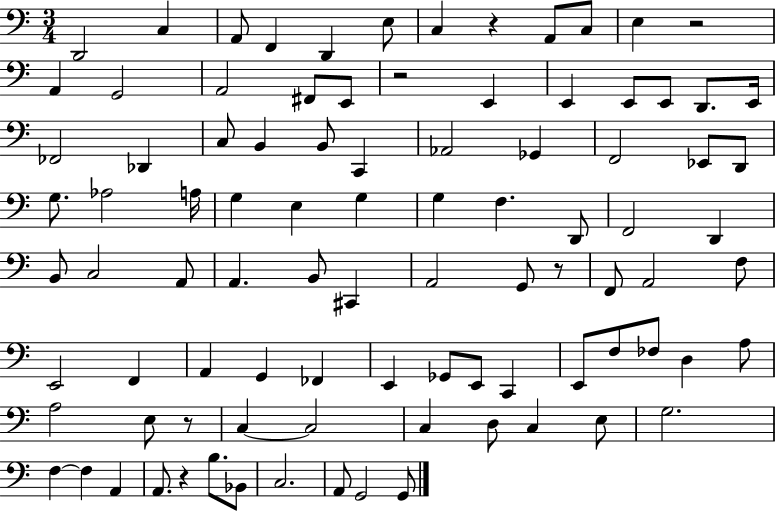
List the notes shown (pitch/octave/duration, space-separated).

D2/h C3/q A2/e F2/q D2/q E3/e C3/q R/q A2/e C3/e E3/q R/h A2/q G2/h A2/h F#2/e E2/e R/h E2/q E2/q E2/e E2/e D2/e. E2/s Fb2/h Db2/q C3/e B2/q B2/e C2/q Ab2/h Gb2/q F2/h Eb2/e D2/e G3/e. Ab3/h A3/s G3/q E3/q G3/q G3/q F3/q. D2/e F2/h D2/q B2/e C3/h A2/e A2/q. B2/e C#2/q A2/h G2/e R/e F2/e A2/h F3/e E2/h F2/q A2/q G2/q Fb2/q E2/q Gb2/e E2/e C2/q E2/e F3/e Fb3/e D3/q A3/e A3/h E3/e R/e C3/q C3/h C3/q D3/e C3/q E3/e G3/h. F3/q F3/q A2/q A2/e. R/q B3/e. Bb2/e C3/h. A2/e G2/h G2/e